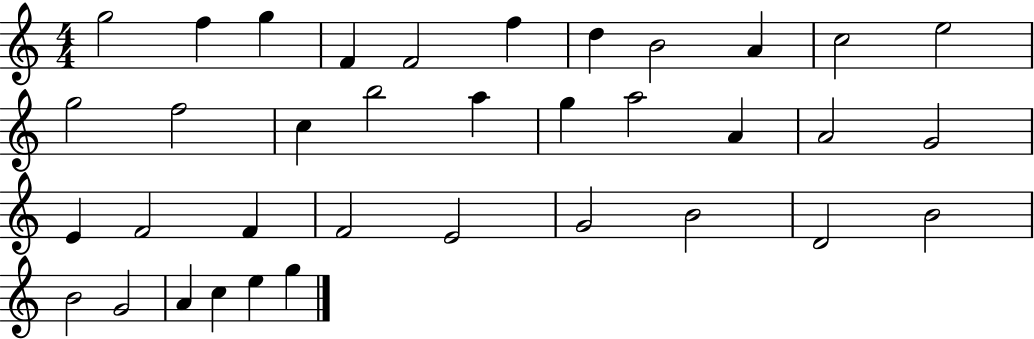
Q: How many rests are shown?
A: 0